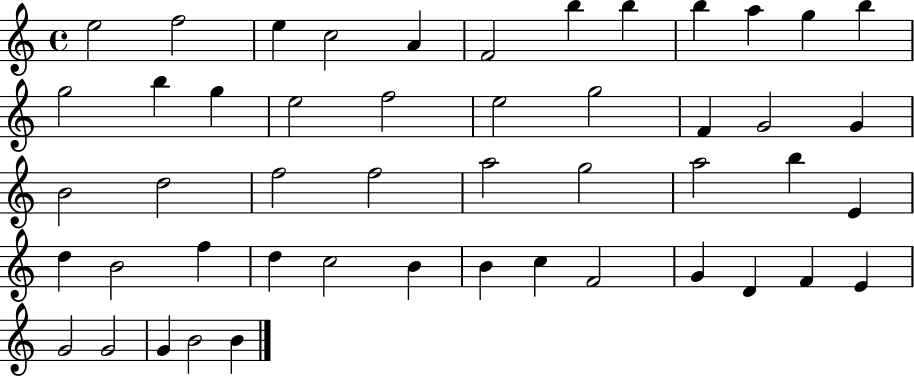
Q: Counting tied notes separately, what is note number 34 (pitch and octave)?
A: F5